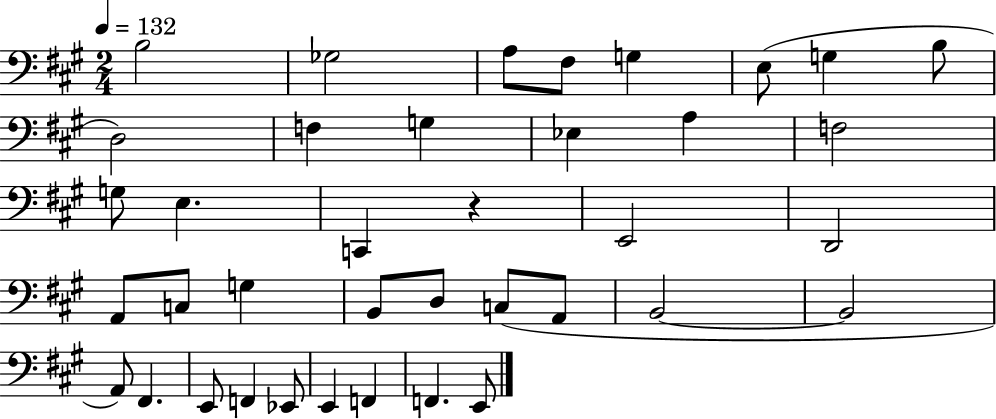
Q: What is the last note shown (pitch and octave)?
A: E2